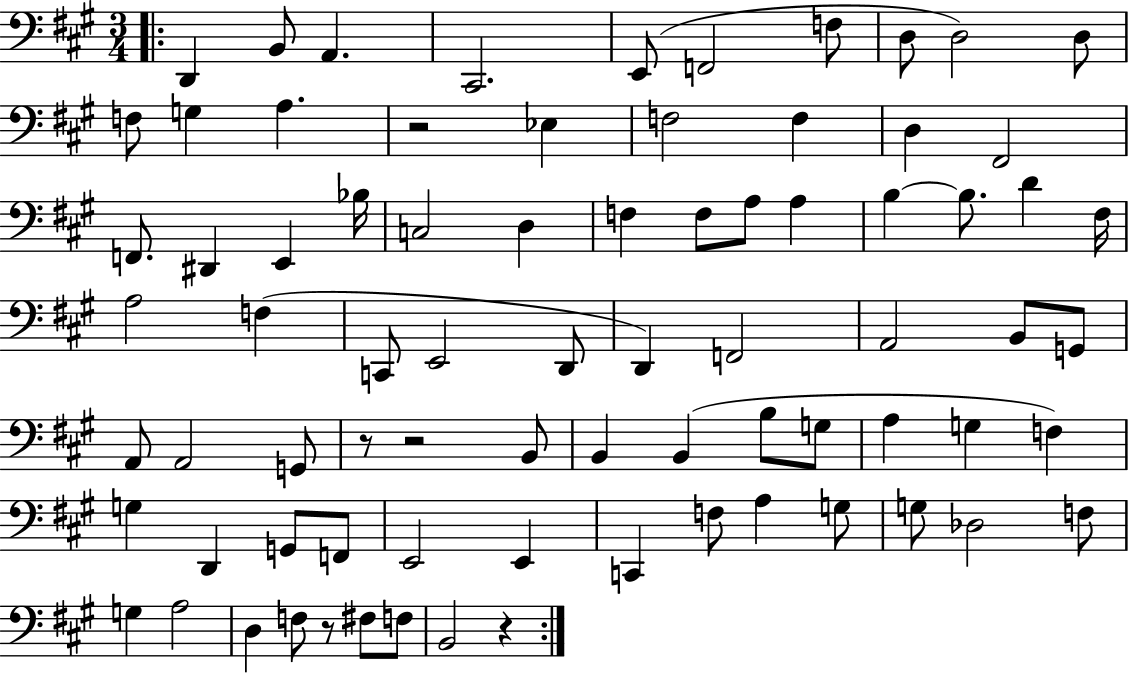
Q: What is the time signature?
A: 3/4